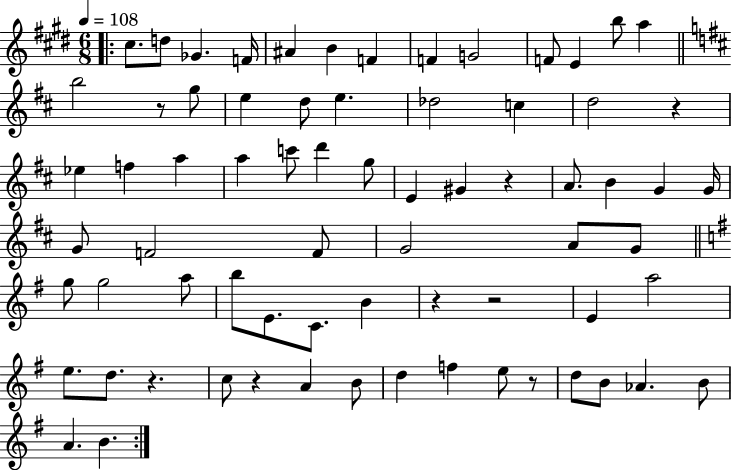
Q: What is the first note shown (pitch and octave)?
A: C#5